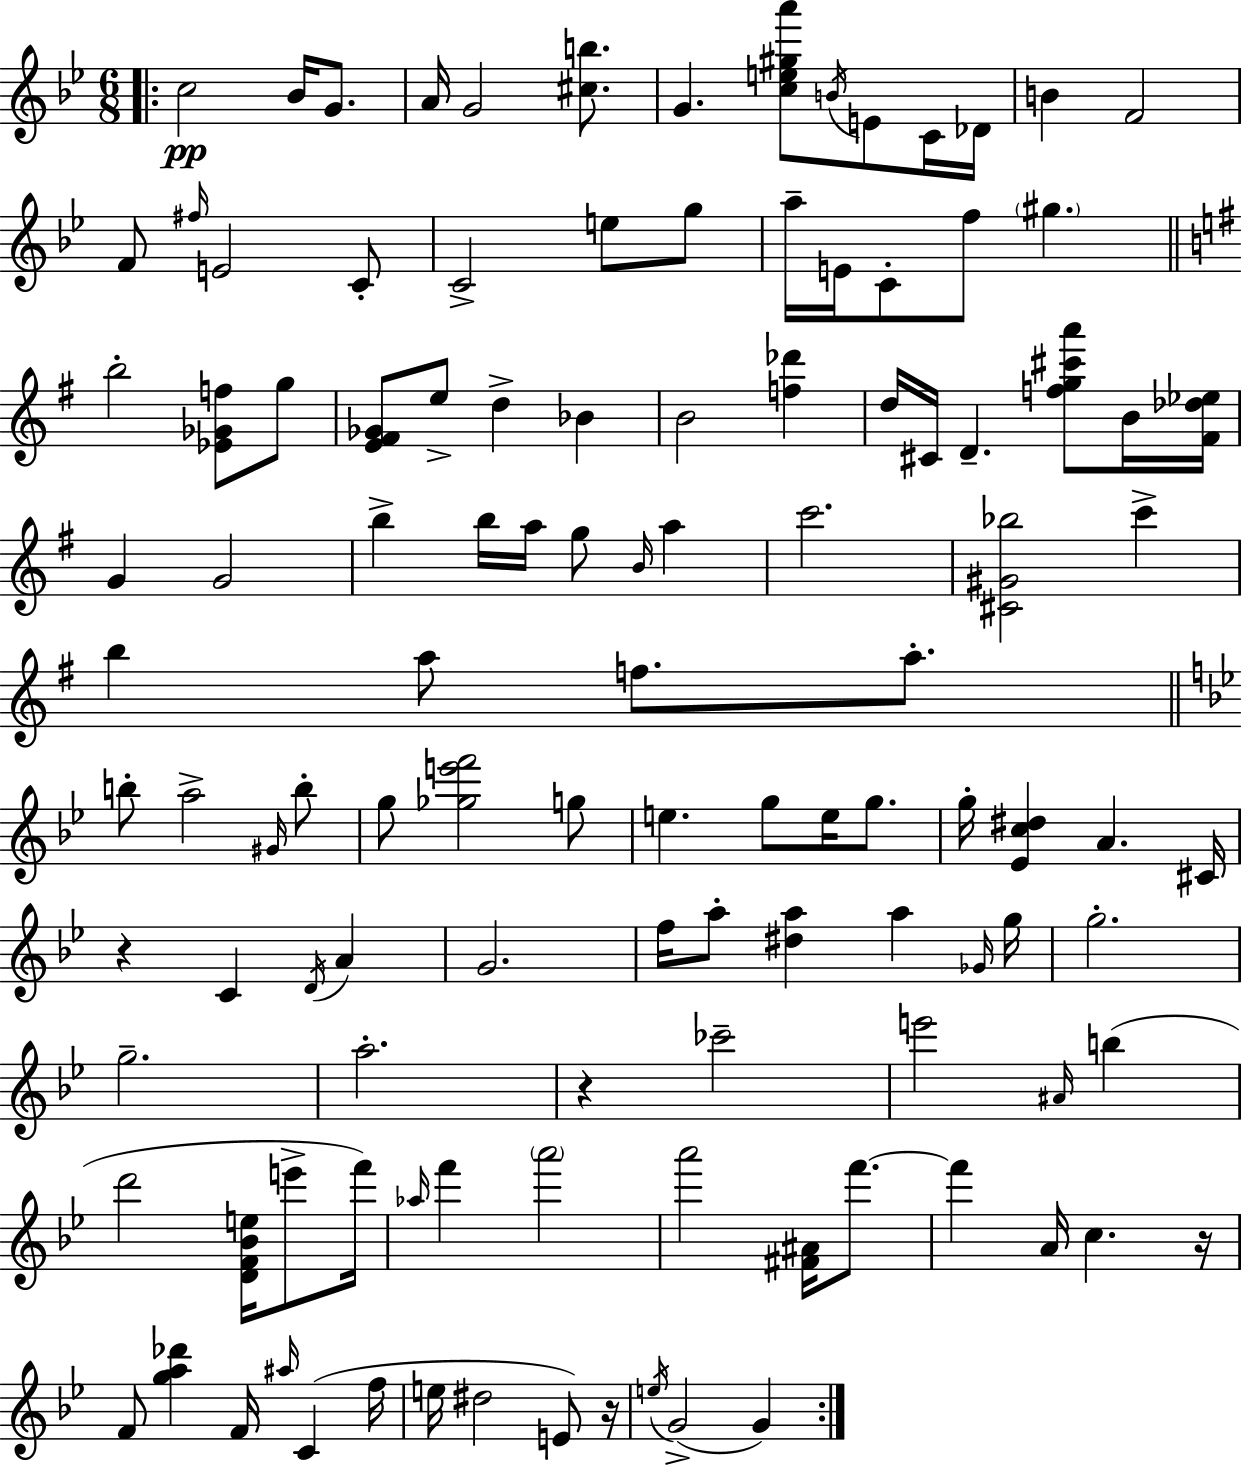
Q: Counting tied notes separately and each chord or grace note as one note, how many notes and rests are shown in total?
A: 117